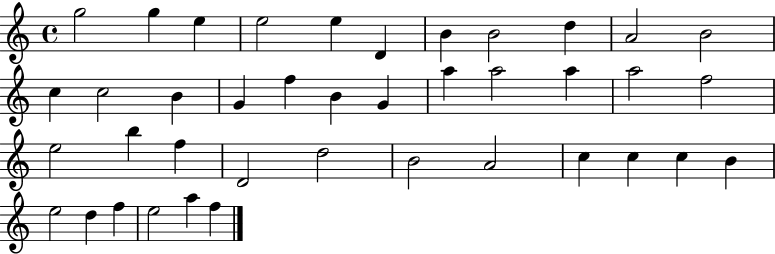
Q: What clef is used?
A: treble